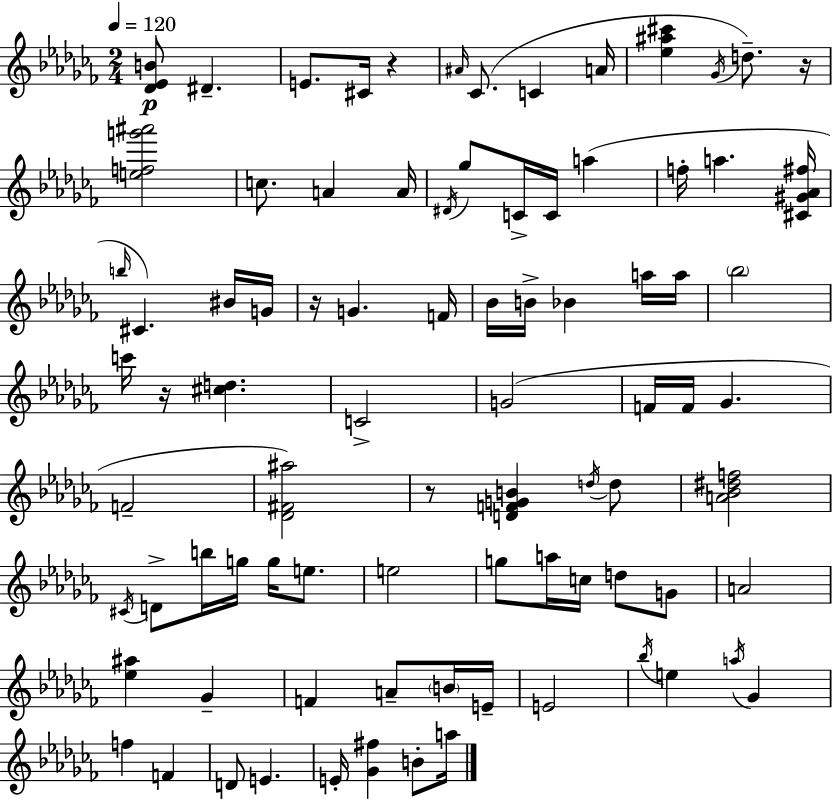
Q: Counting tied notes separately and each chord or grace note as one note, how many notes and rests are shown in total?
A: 85